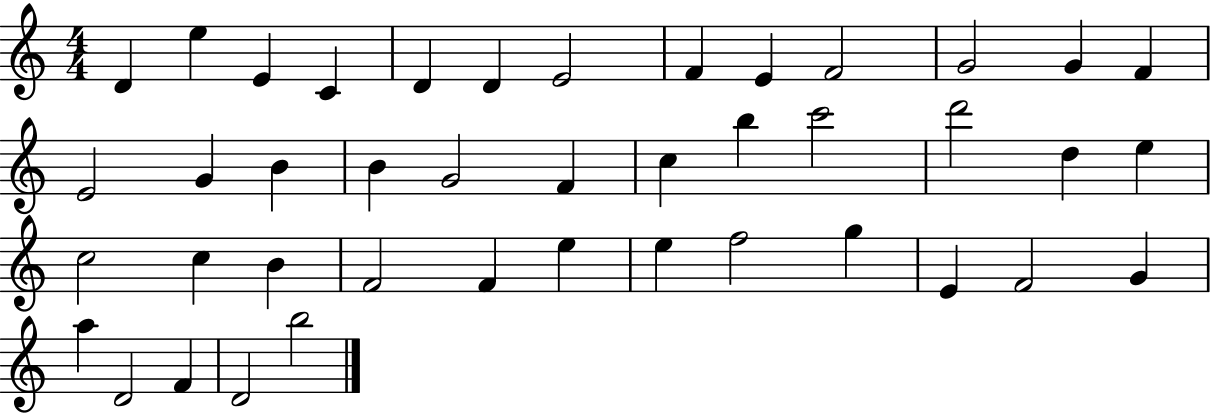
{
  \clef treble
  \numericTimeSignature
  \time 4/4
  \key c \major
  d'4 e''4 e'4 c'4 | d'4 d'4 e'2 | f'4 e'4 f'2 | g'2 g'4 f'4 | \break e'2 g'4 b'4 | b'4 g'2 f'4 | c''4 b''4 c'''2 | d'''2 d''4 e''4 | \break c''2 c''4 b'4 | f'2 f'4 e''4 | e''4 f''2 g''4 | e'4 f'2 g'4 | \break a''4 d'2 f'4 | d'2 b''2 | \bar "|."
}